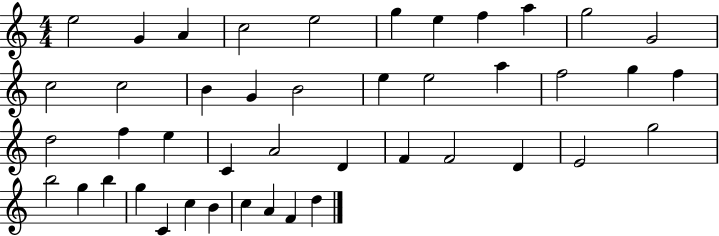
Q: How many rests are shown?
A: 0